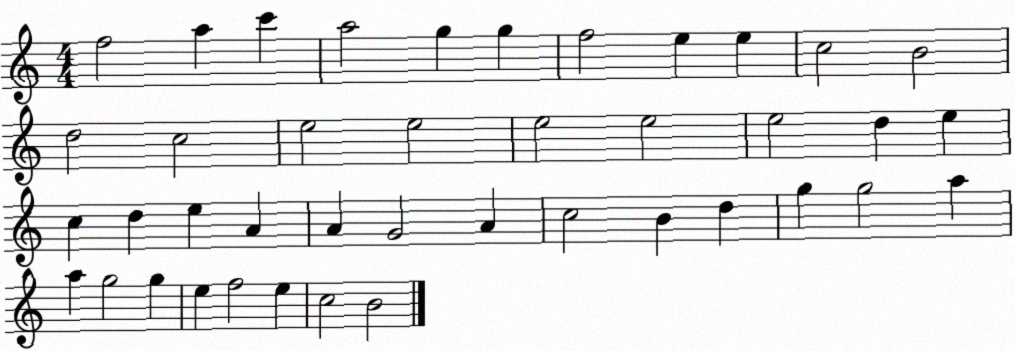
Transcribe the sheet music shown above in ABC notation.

X:1
T:
M:4/4
L:1/8
K:C
f4 a2 c'2 | a4 g2 g2 | f4 e2 e2 | c4 B4 |
d4 c4 | e4 e4 | e4 e4 | e4 d2 e2 |
c2 d2 e2 A2 | A2 G4 A2 | c4 B2 d2 | g2 g4 a2 |
a2 g4 g2 | e2 f4 e2 | c4 B4 |]